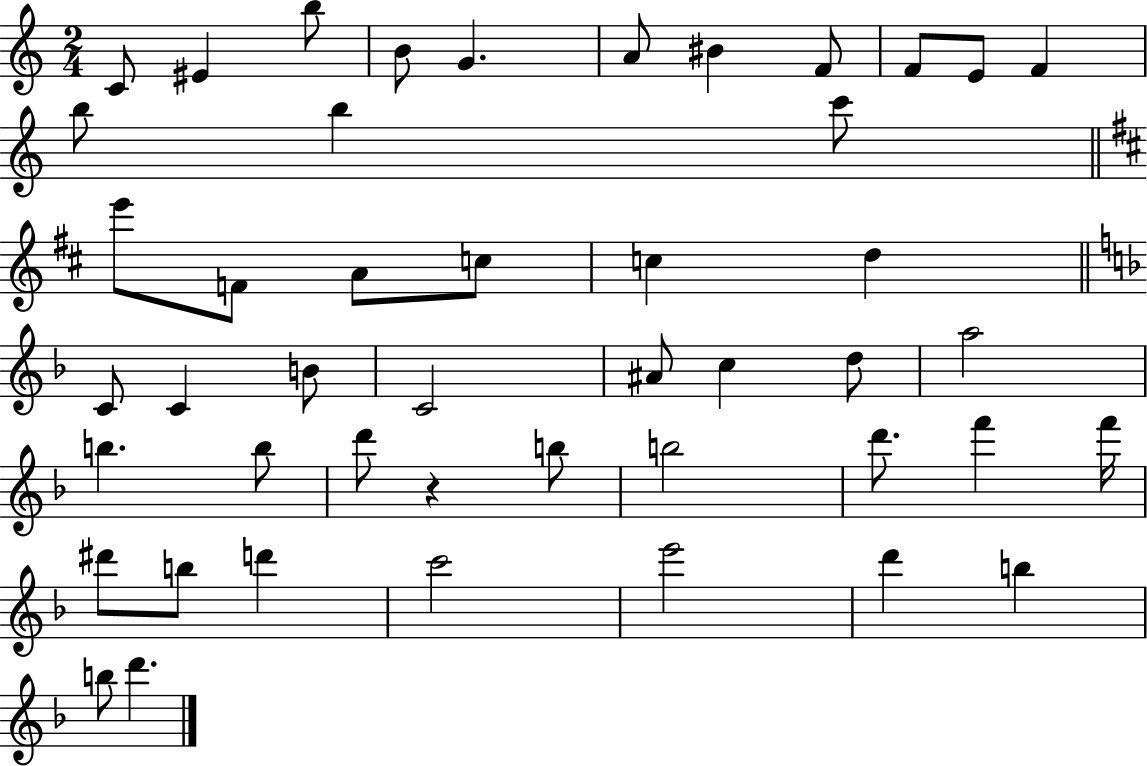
{
  \clef treble
  \numericTimeSignature
  \time 2/4
  \key c \major
  c'8 eis'4 b''8 | b'8 g'4. | a'8 bis'4 f'8 | f'8 e'8 f'4 | \break b''8 b''4 c'''8 | \bar "||" \break \key b \minor e'''8 f'8 a'8 c''8 | c''4 d''4 | \bar "||" \break \key d \minor c'8 c'4 b'8 | c'2 | ais'8 c''4 d''8 | a''2 | \break b''4. b''8 | d'''8 r4 b''8 | b''2 | d'''8. f'''4 f'''16 | \break dis'''8 b''8 d'''4 | c'''2 | e'''2 | d'''4 b''4 | \break b''8 d'''4. | \bar "|."
}